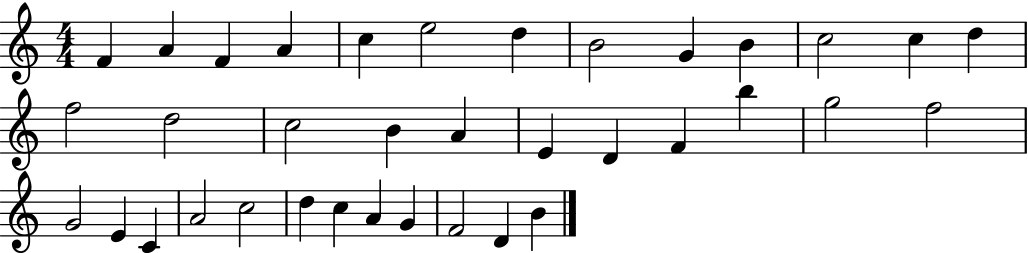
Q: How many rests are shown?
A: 0